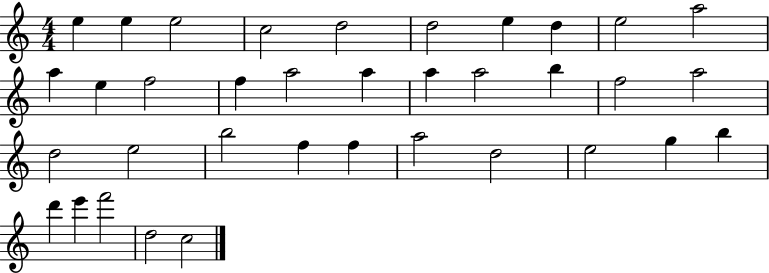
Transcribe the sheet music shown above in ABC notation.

X:1
T:
M:4/4
L:1/8
K:C
e2 e2 e4 | c4 d4 | d4 e2 d2 | e4 a4 |
a2 e2 f4 | f2 a4 a2 | a2 a4 b2 | f4 a4 |
d4 e4 | b4 f2 f2 | a4 d4 | e4 g2 b2 |
d'2 e'2 f'4 | d4 c4 |]